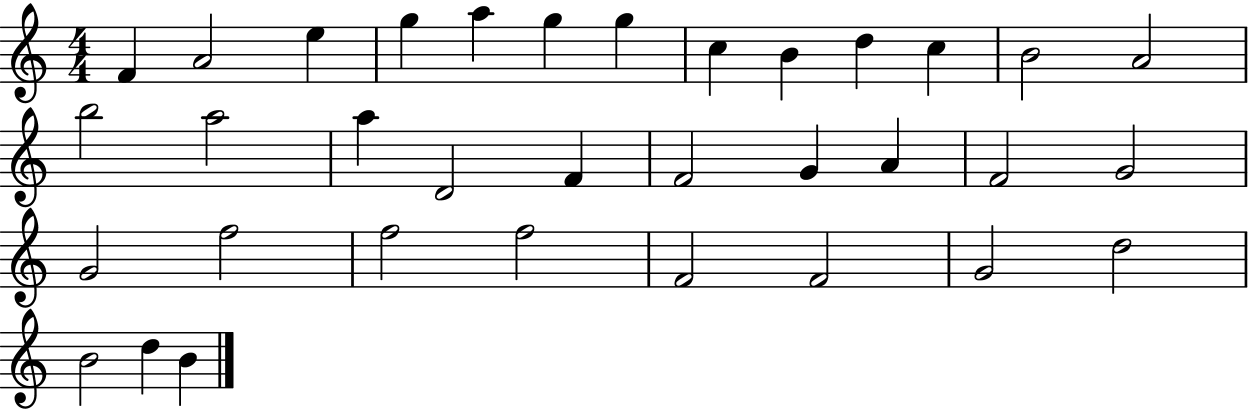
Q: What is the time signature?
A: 4/4